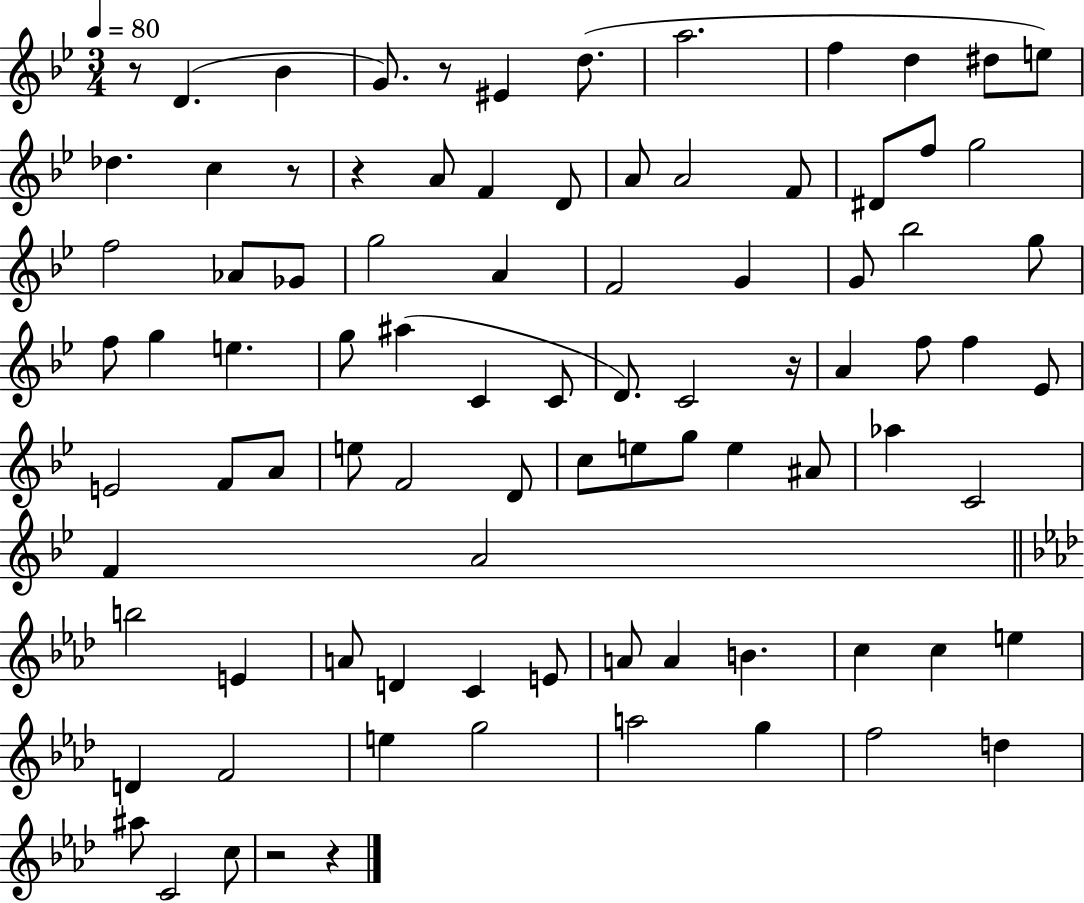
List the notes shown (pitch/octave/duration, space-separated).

R/e D4/q. Bb4/q G4/e. R/e E#4/q D5/e. A5/h. F5/q D5/q D#5/e E5/e Db5/q. C5/q R/e R/q A4/e F4/q D4/e A4/e A4/h F4/e D#4/e F5/e G5/h F5/h Ab4/e Gb4/e G5/h A4/q F4/h G4/q G4/e Bb5/h G5/e F5/e G5/q E5/q. G5/e A#5/q C4/q C4/e D4/e. C4/h R/s A4/q F5/e F5/q Eb4/e E4/h F4/e A4/e E5/e F4/h D4/e C5/e E5/e G5/e E5/q A#4/e Ab5/q C4/h F4/q A4/h B5/h E4/q A4/e D4/q C4/q E4/e A4/e A4/q B4/q. C5/q C5/q E5/q D4/q F4/h E5/q G5/h A5/h G5/q F5/h D5/q A#5/e C4/h C5/e R/h R/q